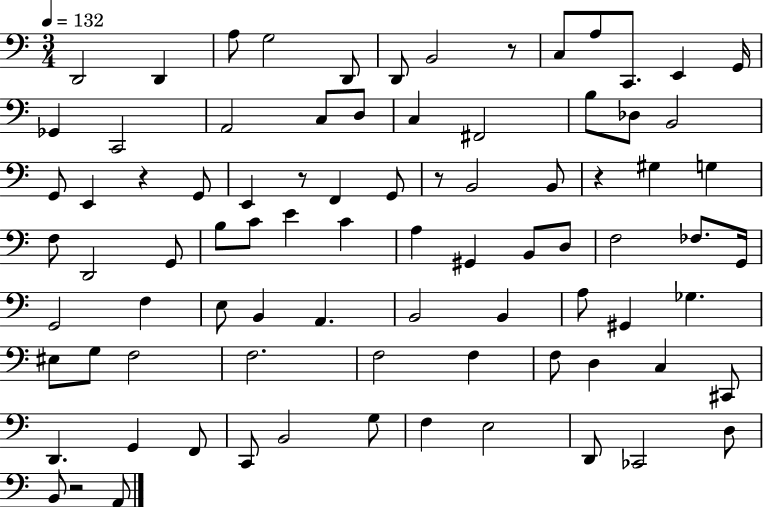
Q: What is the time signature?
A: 3/4